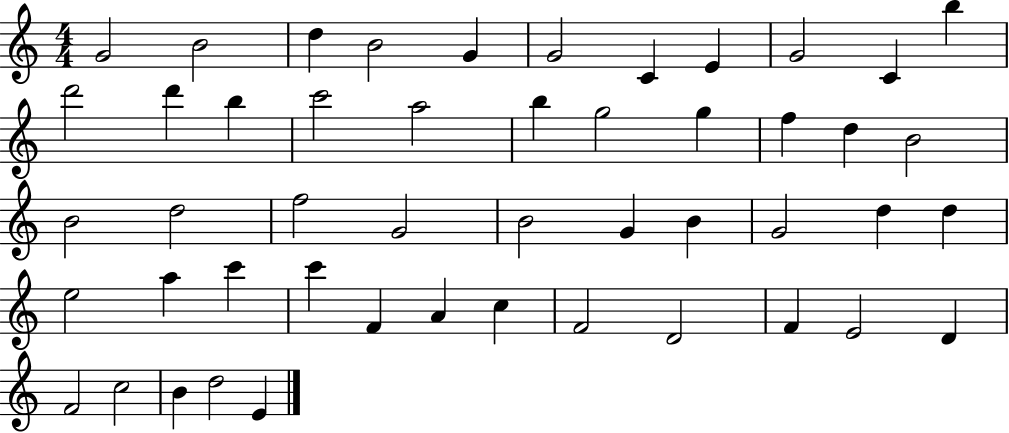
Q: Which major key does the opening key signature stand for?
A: C major